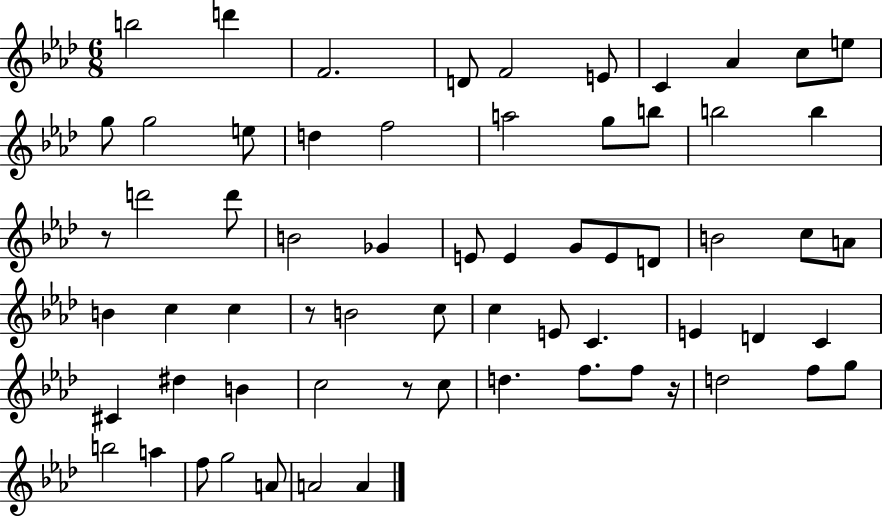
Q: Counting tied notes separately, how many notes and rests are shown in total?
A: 65